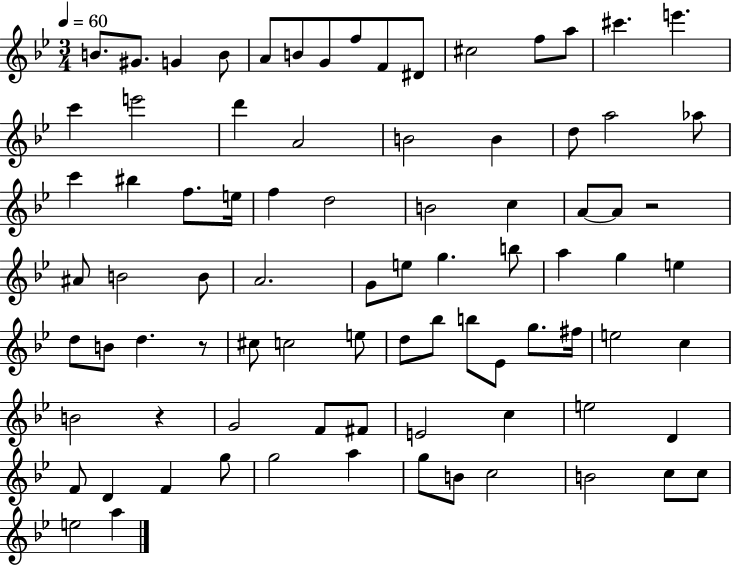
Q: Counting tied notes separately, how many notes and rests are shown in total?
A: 84